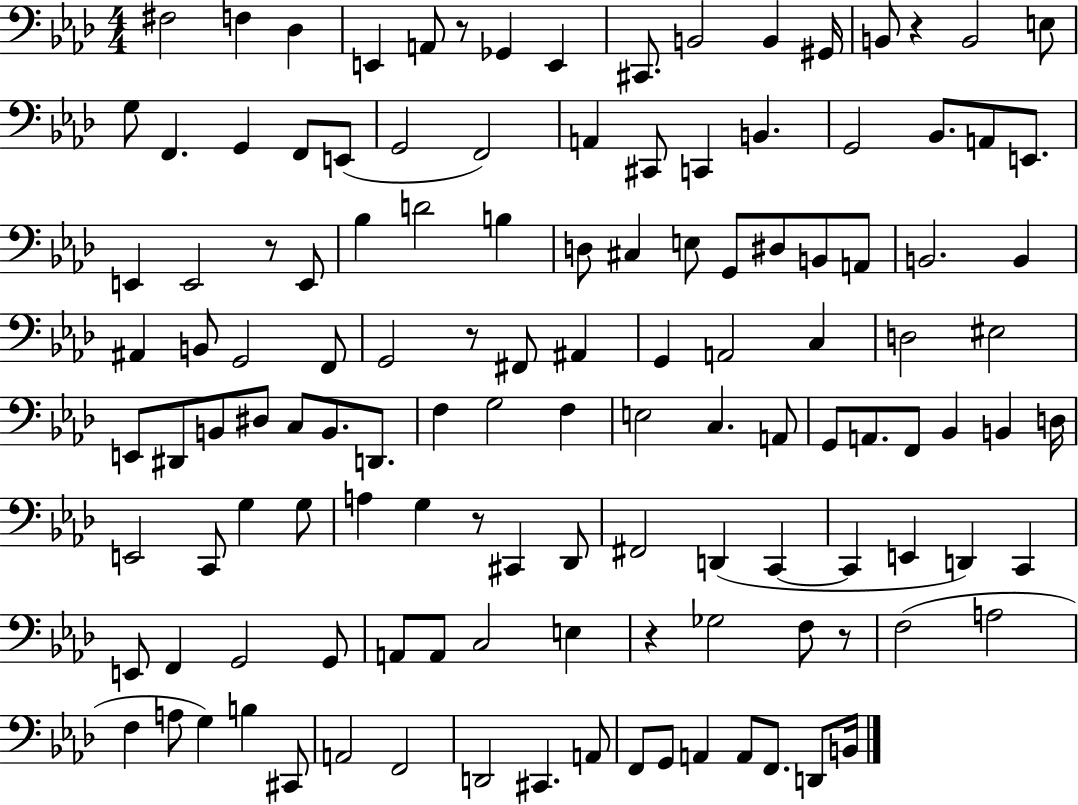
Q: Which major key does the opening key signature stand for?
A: Ab major